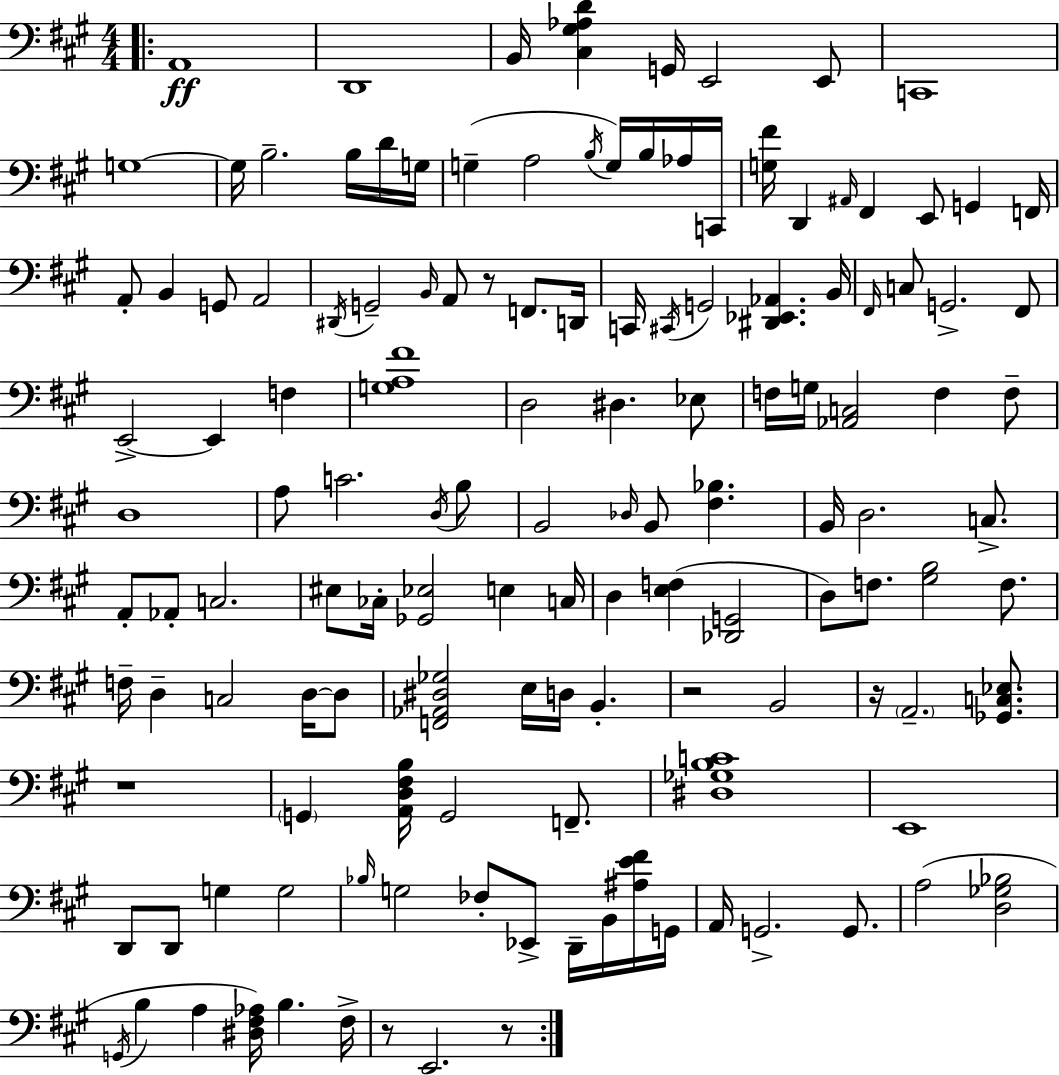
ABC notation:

X:1
T:
M:4/4
L:1/8
K:A clef=bass
|: !ff!A,,8 | D,,8 | B,,/2 [C,G,_A,D]2 =G,,/2 E,,4 E,, | =C,,8 |
=G,8- | =G,/2 !tenuto!B,6 B,/2 D/2 =G,/2 | (!tenuto!=G,2 A,4 {/B,/2} =G,/2) B,/2 _A,/2 =C,,/2 | [=G,F]/2 D,,2 {^A,,/2} F,,2 E,, =G,,2 =F,,/2 |
.A,, B,,2 =G,, A,,4 | {/^D,,/2} !tenuto!=G,,4 {B,,/2} A,, z =F,,3/2 =D,,/2 | =C,,/2 {/^C,,/2} =G,,4 [^D,,_E,,_A,,]3 B,,/2 | {F,,/2} =C, !accent!=G,,6 F,, |
!accent!E,,4- E,,2 =F,2 | [=G,A,F]8 | D,4 ^D,3 _E, | =F,/2 =G,/2 [_A,,=C,]4 =F,2 !tenuto!=F, |
D,8 | A, =C6 {/D,/2} B, | B,,4 {_D,/2} B,, [F,_B,]3 | B,,/2 D,6 !accent!=C,3/2 |
.A,, ._A,, =C,6 | ^E, ._C,/2 [_G,,_E,]4 =E,2 =C,/2 | D,2 ([E,=F,]2 [_D,,=G,,]4 | D,) =F,3/2 [G,B,]4 =F,3/2 |
!tenuto!=F,/2 !tenuto!D,2 =C,4 D,/2- D, | [=F,,_A,,^D,_G,]4 E,/2 =D,/2 .B,,3 | z4 B,,4 | z/2 !tenuto!A,,6 [_G,,=C,_E,]3/2 |
z8 | =G,,2 [A,,D,F,B,]/2 =G,,4 !tenuto!=F,,3/2 | [^D,_G,B,=C]8 | E,,8 |
D,, D,, =G,2 =G,4 | {_B,/2} =G,4 ._F, !accent!_E,, !tenuto!D,,/2 =B,,/2 [^A,=E^F]/2 =G,,/2 | A,,/2 !accent!=G,,6 =G,,3/2 | (A,4 [D,_G,_B,]4 |
{/=G,,/2} B,2 A,2 [^D,F,_A,]/2) B,3 !accent!F,/2 | z E,,6 z :|